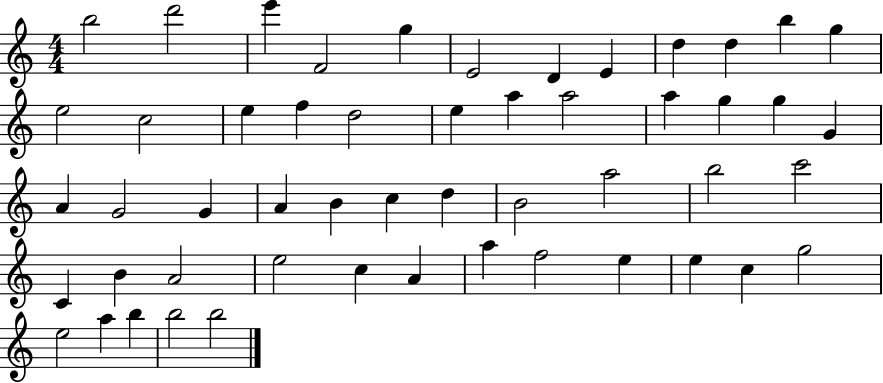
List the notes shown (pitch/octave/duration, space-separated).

B5/h D6/h E6/q F4/h G5/q E4/h D4/q E4/q D5/q D5/q B5/q G5/q E5/h C5/h E5/q F5/q D5/h E5/q A5/q A5/h A5/q G5/q G5/q G4/q A4/q G4/h G4/q A4/q B4/q C5/q D5/q B4/h A5/h B5/h C6/h C4/q B4/q A4/h E5/h C5/q A4/q A5/q F5/h E5/q E5/q C5/q G5/h E5/h A5/q B5/q B5/h B5/h